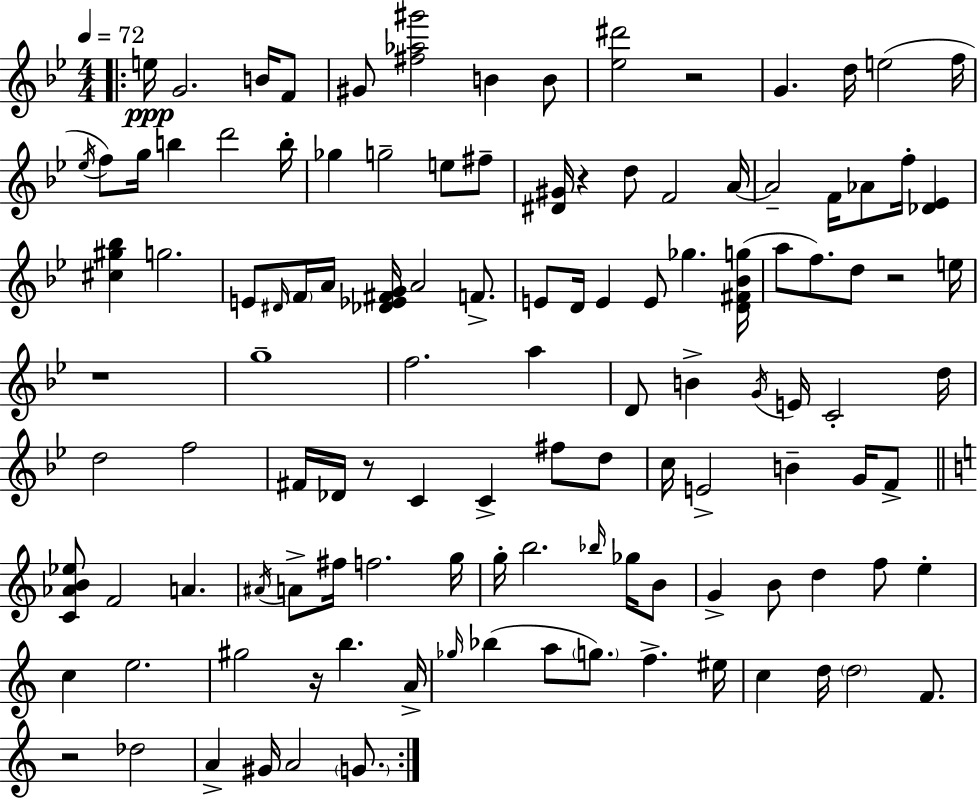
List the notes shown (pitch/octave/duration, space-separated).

E5/s G4/h. B4/s F4/e G#4/e [F#5,Ab5,G#6]/h B4/q B4/e [Eb5,D#6]/h R/h G4/q. D5/s E5/h F5/s {Eb5/s} F5/e G5/s B5/q D6/h B5/s Gb5/q G5/h E5/e F#5/e [D#4,G#4]/s R/q D5/e F4/h A4/s A4/h F4/s Ab4/e F5/s [Db4,Eb4]/q [C#5,G#5,Bb5]/q G5/h. E4/e {D#4/s} F4/s A4/s [Db4,Eb4,F#4,G4]/s A4/h F4/e. E4/e D4/s E4/q E4/e Gb5/q. [D4,F#4,Bb4,G5]/s A5/e F5/e. D5/e R/h E5/s R/w G5/w F5/h. A5/q D4/e B4/q {G4/s} E4/s C4/h D5/s D5/h F5/h F#4/s Db4/s R/e C4/q C4/q F#5/e D5/e C5/s E4/h B4/q G4/s F4/e [C4,Ab4,B4,Eb5]/e F4/h A4/q. {A#4/s} A4/e F#5/s F5/h. G5/s G5/s B5/h. {Bb5/s} Gb5/s B4/e G4/q B4/e D5/q F5/e E5/q C5/q E5/h. G#5/h R/s B5/q. A4/s {Gb5/s} Bb5/q A5/e G5/e. F5/q. E#5/s C5/q D5/s D5/h F4/e. R/h Db5/h A4/q G#4/s A4/h G4/e.